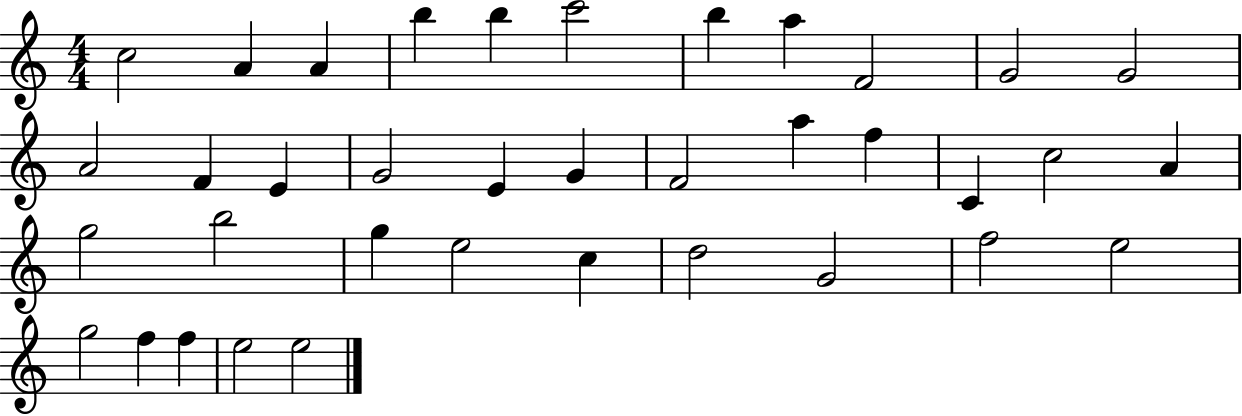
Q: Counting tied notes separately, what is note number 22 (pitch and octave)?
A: C5